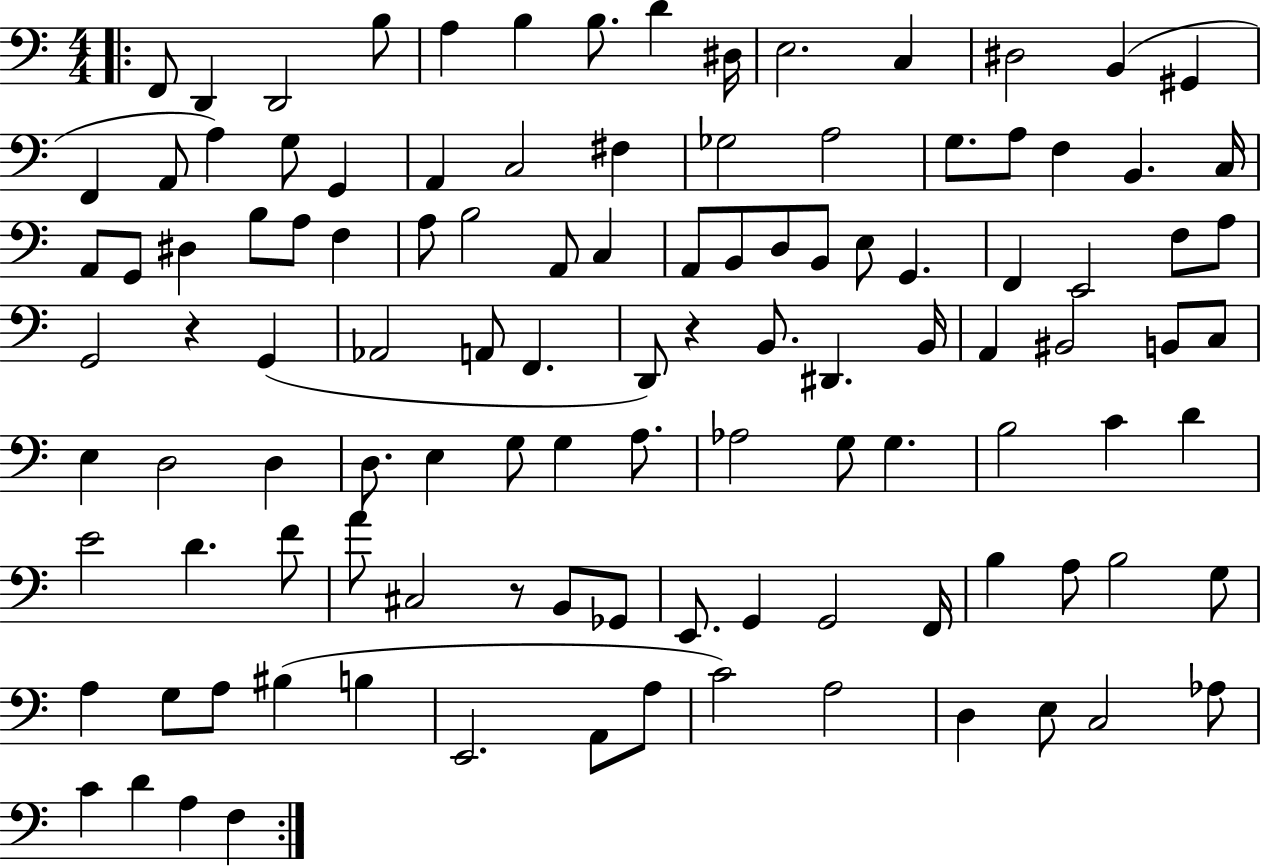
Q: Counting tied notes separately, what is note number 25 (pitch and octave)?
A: G3